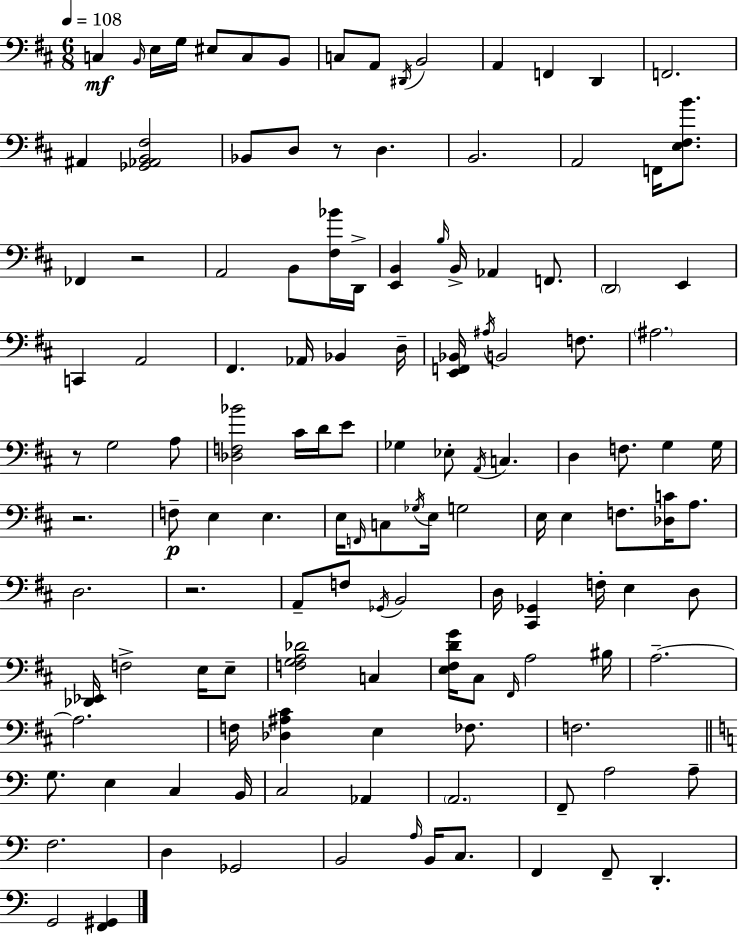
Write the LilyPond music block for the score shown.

{
  \clef bass
  \numericTimeSignature
  \time 6/8
  \key d \major
  \tempo 4 = 108
  c4\mf \grace { b,16 } e16 g16 eis8 c8 b,8 | c8 a,8 \acciaccatura { dis,16 } b,2 | a,4 f,4 d,4 | f,2. | \break ais,4 <ges, aes, b, fis>2 | bes,8 d8 r8 d4. | b,2. | a,2 f,16 <e fis b'>8. | \break fes,4 r2 | a,2 b,8 <fis bes'>16 d,16-> | <e, b,>4 \grace { b16 } b,16-> aes,4 f,8. | \parenthesize d,2 e,4 | \break c,4 a,2 | fis,4. aes,16 bes,4 d16-- | <e, f, bes,>16 \acciaccatura { ais16 } b,2 f8. | \parenthesize ais2. | \break r8 g2 a8 | <des f bes'>2 cis'16 d'16 e'8 | ges4 ees8-. \acciaccatura { a,16 } c4. | d4 f8. g4 g16 | \break r2. | f8--\p e4 e4. | e16 \grace { f,16 } c8 \acciaccatura { ges16 } e16 g2 | e16 e4 f8. <des c'>16 a8. | \break d2. | r2. | a,8-- f8 \acciaccatura { ges,16 } b,2 | d16 <cis, ges,>4 f16-. e4 d8 | \break <des, ees,>16 f2-> e16 e8-- | <f g a des'>2 c4 | <e fis d' g'>16 cis8 \grace { fis,16 } a2 bis16 | a2.--~ | \break a2. | f16 <des ais cis'>4 e4 fes8. | f2. | \bar "||" \break \key c \major g8. e4 c4 b,16 | c2 aes,4 | \parenthesize a,2. | f,8-- a2 a8-- | \break f2. | d4 ges,2 | b,2 \grace { a16 } b,16 c8. | f,4 f,8-- d,4.-. | \break g,2 <f, gis,>4 | \bar "|."
}